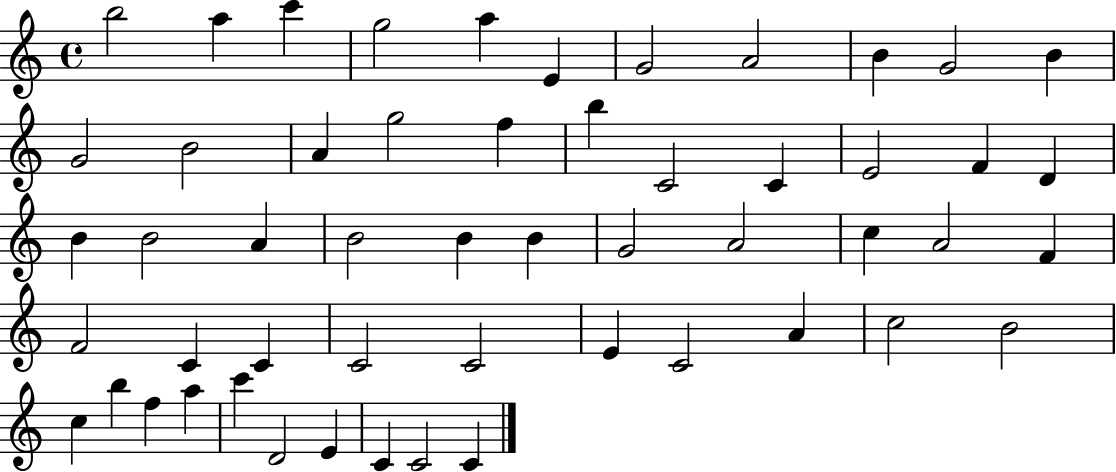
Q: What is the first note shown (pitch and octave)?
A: B5